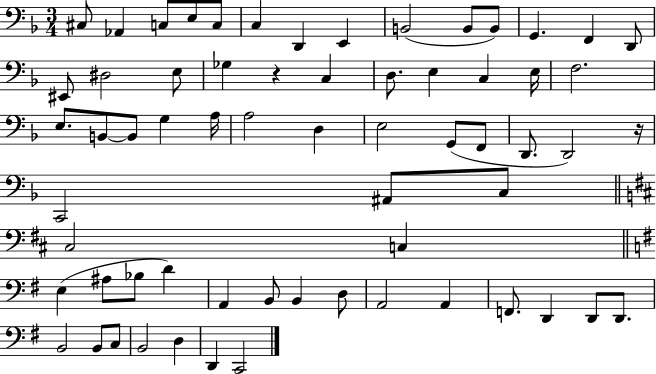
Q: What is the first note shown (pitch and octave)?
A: C#3